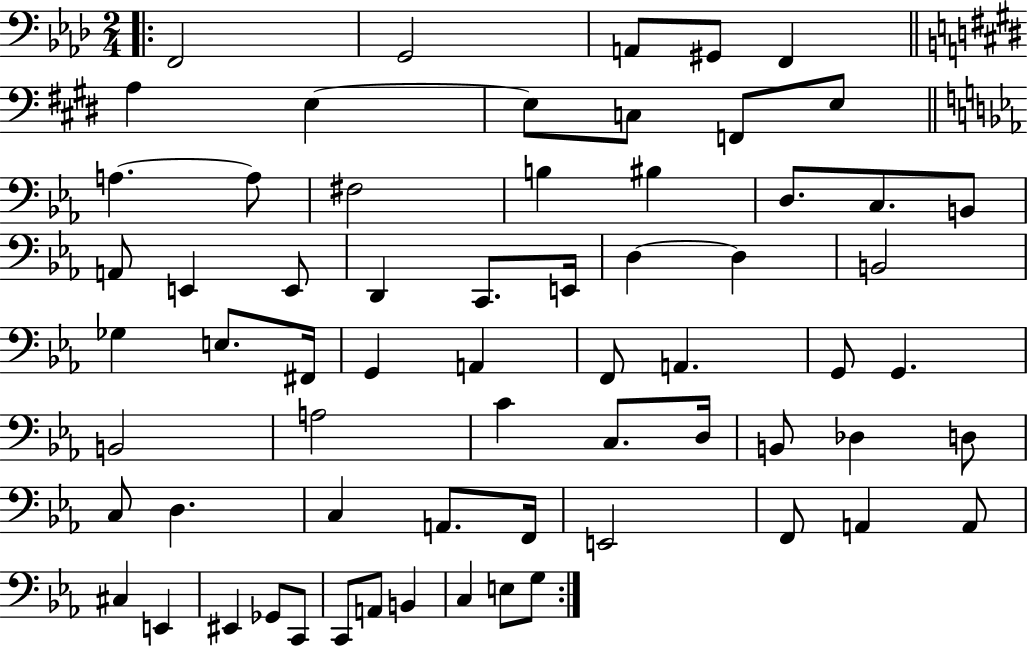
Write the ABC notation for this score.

X:1
T:
M:2/4
L:1/8
K:Ab clef=bass
|: F,,4 | G,,4 | =A,, ^G,, F,,2 ||
K:E clef=bass
A,2 E,2- | E, =C, =F,, E, ||
K:Eb clef=bass
=A,3- =A, | ^F,4 | =B,2 ^B,2 | D,3/2 C,3/2 =B,, |
=A,, =E,,2 =E,, | D,,2 C,,3/2 =E,,/2 | D,2- D,2 | =B,,4 |
_G,2 =E,3/2 ^F,,/2 | G,,2 =A,,2 | F,, =A,,3 | G,, G,,3 |
=B,,4 | =A,4 | C2 C,3/2 D,/2 | =B,, _D,2 =D, |
C, D,3 | C,2 =A,,3/2 F,,/2 | =E,,4 | F,, =A,,2 =A,, |
^C,2 =E,,2 | ^E,,2 _G,, C,, | C,, =A,, =B,,2 | C,2 =E, G, :|